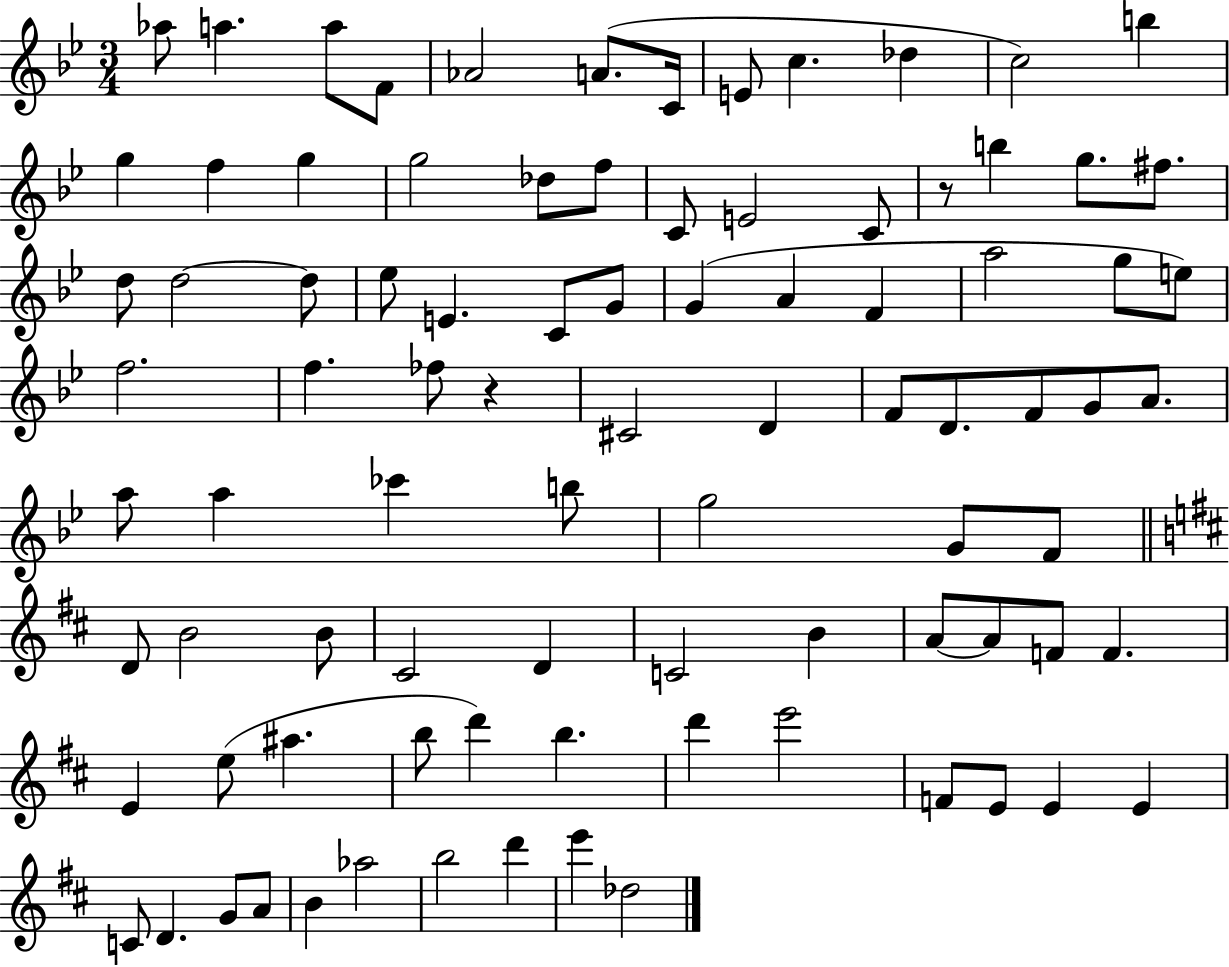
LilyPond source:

{
  \clef treble
  \numericTimeSignature
  \time 3/4
  \key bes \major
  aes''8 a''4. a''8 f'8 | aes'2 a'8.( c'16 | e'8 c''4. des''4 | c''2) b''4 | \break g''4 f''4 g''4 | g''2 des''8 f''8 | c'8 e'2 c'8 | r8 b''4 g''8. fis''8. | \break d''8 d''2~ d''8 | ees''8 e'4. c'8 g'8 | g'4( a'4 f'4 | a''2 g''8 e''8) | \break f''2. | f''4. fes''8 r4 | cis'2 d'4 | f'8 d'8. f'8 g'8 a'8. | \break a''8 a''4 ces'''4 b''8 | g''2 g'8 f'8 | \bar "||" \break \key b \minor d'8 b'2 b'8 | cis'2 d'4 | c'2 b'4 | a'8~ a'8 f'8 f'4. | \break e'4 e''8( ais''4. | b''8 d'''4) b''4. | d'''4 e'''2 | f'8 e'8 e'4 e'4 | \break c'8 d'4. g'8 a'8 | b'4 aes''2 | b''2 d'''4 | e'''4 des''2 | \break \bar "|."
}